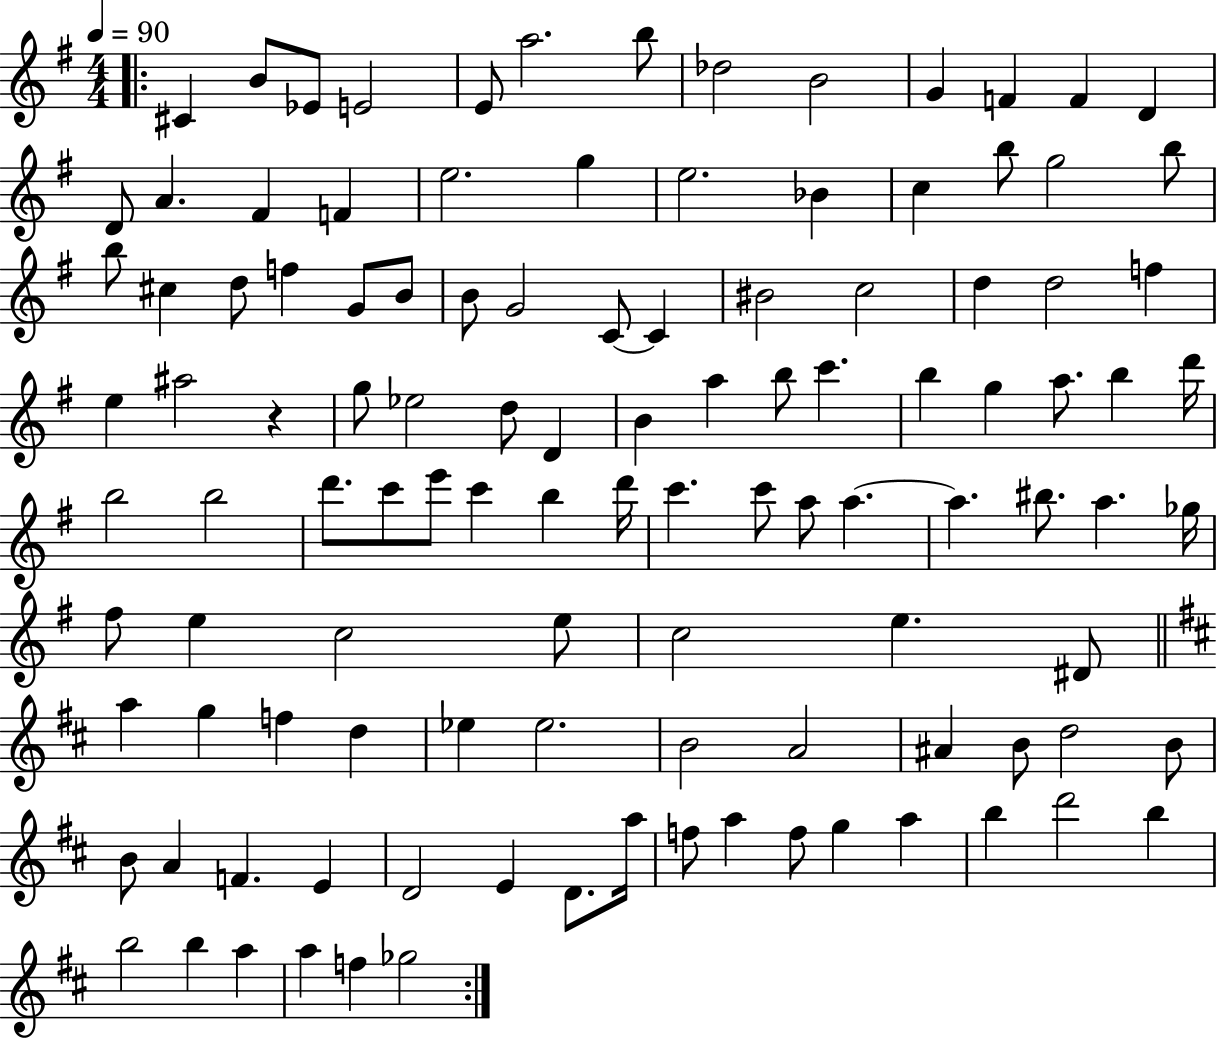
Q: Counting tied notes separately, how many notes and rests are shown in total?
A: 113